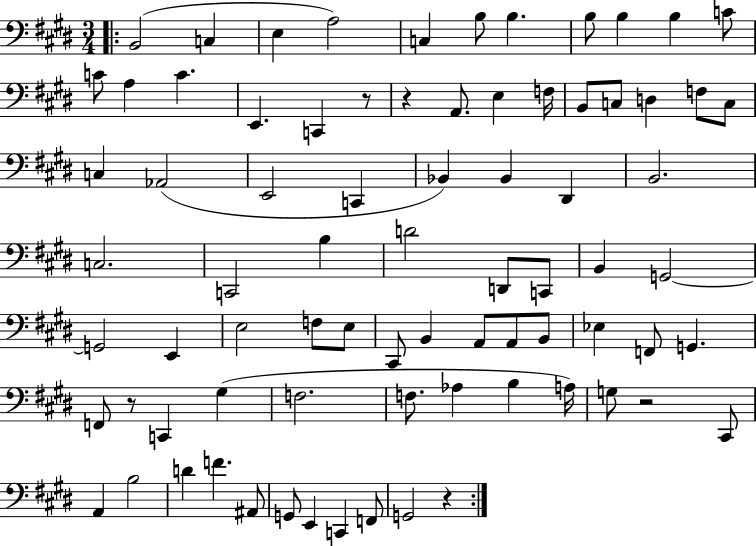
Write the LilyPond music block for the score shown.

{
  \clef bass
  \numericTimeSignature
  \time 3/4
  \key e \major
  \repeat volta 2 { \bar ".|:" b,2( c4 | e4 a2) | c4 b8 b4. | b8 b4 b4 c'8 | \break c'8 a4 c'4. | e,4. c,4 r8 | r4 a,8. e4 f16 | b,8 c8 d4 f8 c8 | \break c4 aes,2( | e,2 c,4 | bes,4) bes,4 dis,4 | b,2. | \break c2. | c,2 b4 | d'2 d,8 c,8 | b,4 g,2~ | \break g,2 e,4 | e2 f8 e8 | cis,8 b,4 a,8 a,8 b,8 | ees4 f,8 g,4. | \break f,8 r8 c,4 gis4( | f2. | f8. aes4 b4 a16) | g8 r2 cis,8 | \break a,4 b2 | d'4 f'4. ais,8 | g,8 e,4 c,4 f,8 | g,2 r4 | \break }
}